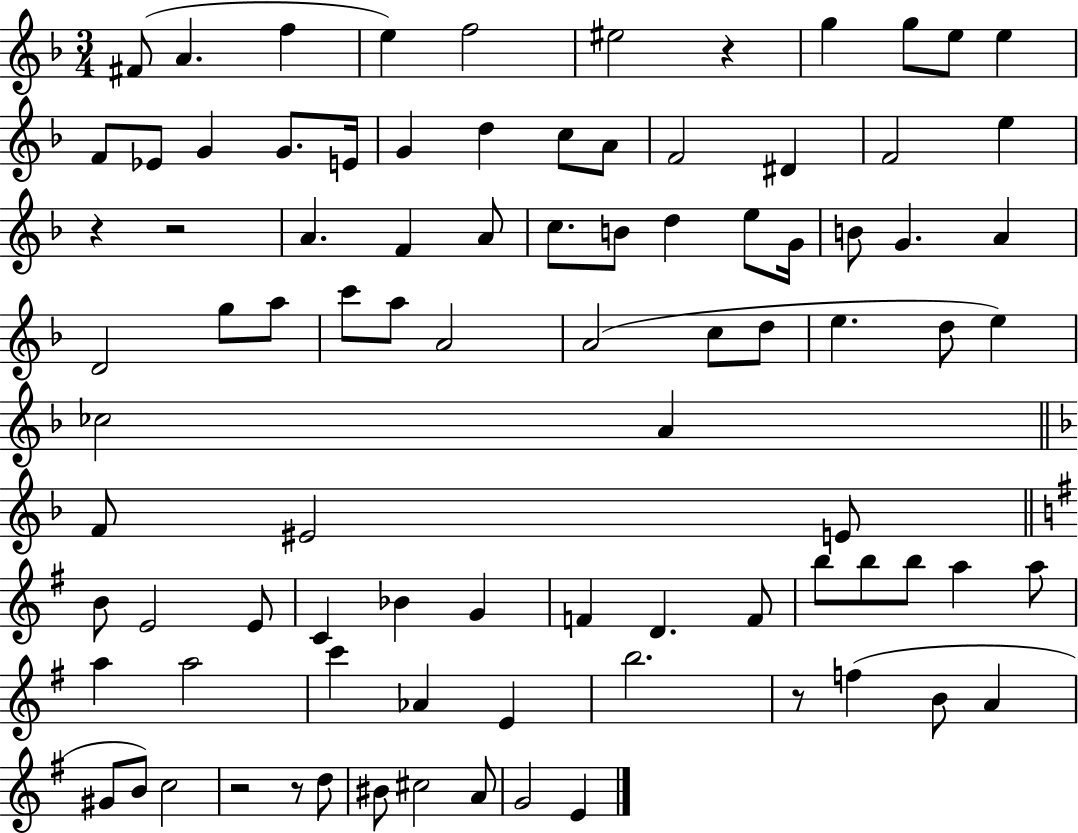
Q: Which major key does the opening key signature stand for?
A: F major